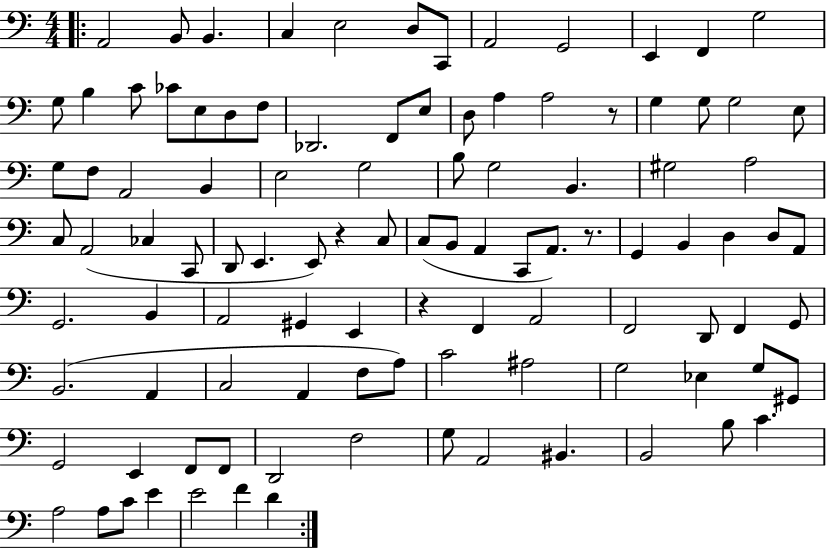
X:1
T:
M:4/4
L:1/8
K:C clef=bass
|: A,,4 B,, B,,3 | C,2 E,4 D, C,, | A,,4 G,,4 | E,,2 F,,2 G,4 |
G, B,2 C _C E, D, F, | _D,,6 F,, E, | D, A,2 A,4 z | G,2 G, G,4 E, |
G, F, A,,4 B,,2 | E,4 G,4 | B, G,4 B,,3 | ^G,4 A,4 |
C, (A,,4 _C,2 =C,, | D,, E,,3 E,,) z2 C, | (C, B,, A,,2 C,, A,,3/2) z3/2 | G,,2 B,,2 D,2 D, A,, |
G,,6 B,,2 | A,,4 ^G,,2 E,,2 | z2 F,,2 A,,4 | F,,4 D,, F,,2 G,, |
(B,,6 A,,2 | C,4 A,,2 F, A,) | C4 ^A,4 | G,4 _E,2 G, ^G,, |
G,,4 E,,2 F,, F,, | D,,4 F,4 | G, A,,4 ^B,,3 | B,,4 B, C3 |
A,4 A, C E2 | E4 F2 D2 :|